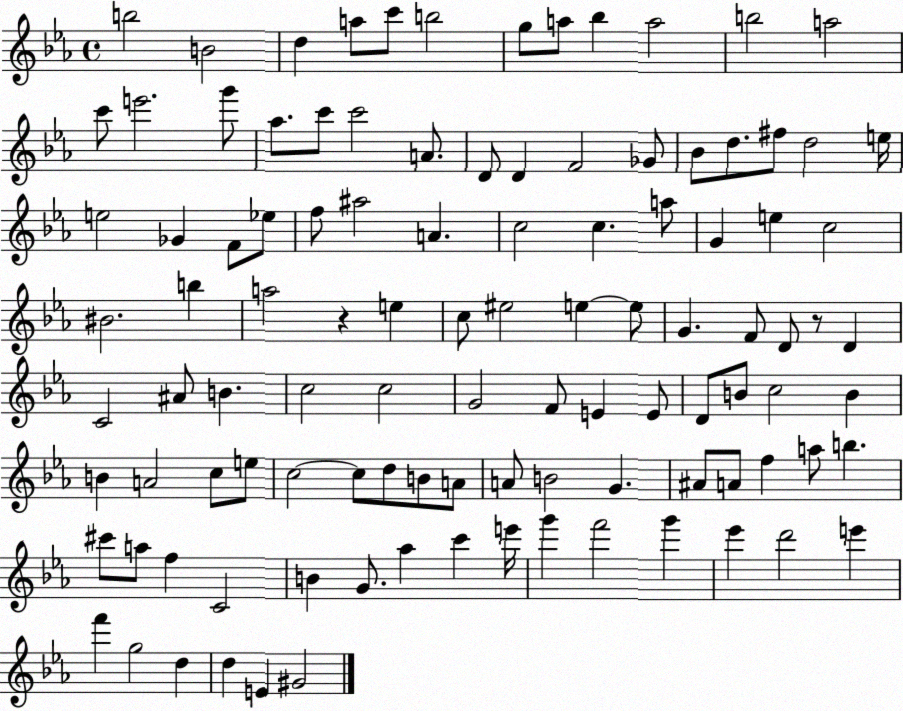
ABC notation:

X:1
T:
M:C
L:1/8
K:Eb
=b4 =B4 | d2 =a c' =b4 | g =a b2 =a4 | =b4 =a4 |
c' =e'6 g' | a3/2 c' c'4 =A3/2 | D D2 F4 _G | B d3/2 ^f d4 =e/2 |
=e4 _G2 F _e | f ^a4 =A3 | c4 c3 =a | G2 =e2 c4 |
^B6 =b2 | =a4 z2 =e2 | c ^e4 =e2- =e | G3 F D z D2 |
C4 ^A =B3 | c4 c4 | G4 F =E2 =E | D =B c4 =B2 |
=B2 =A4 c =e | c4- c d =B =A | =A =B4 G3 | ^A =A f2 =a =b3 |
^c' =a f2 =C4 | =B2 G3/2 a2 c'2 =e'/2 | g'2 f'4 g'2 | e'2 d'4 =e'2 |
f'2 g4 d2 | d2 =E2 ^G4 |]